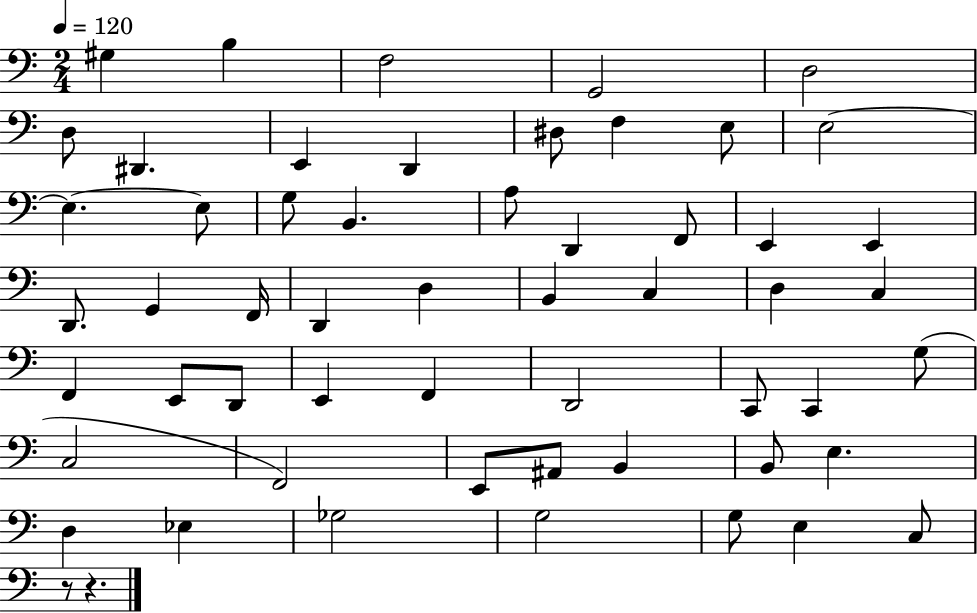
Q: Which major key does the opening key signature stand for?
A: C major